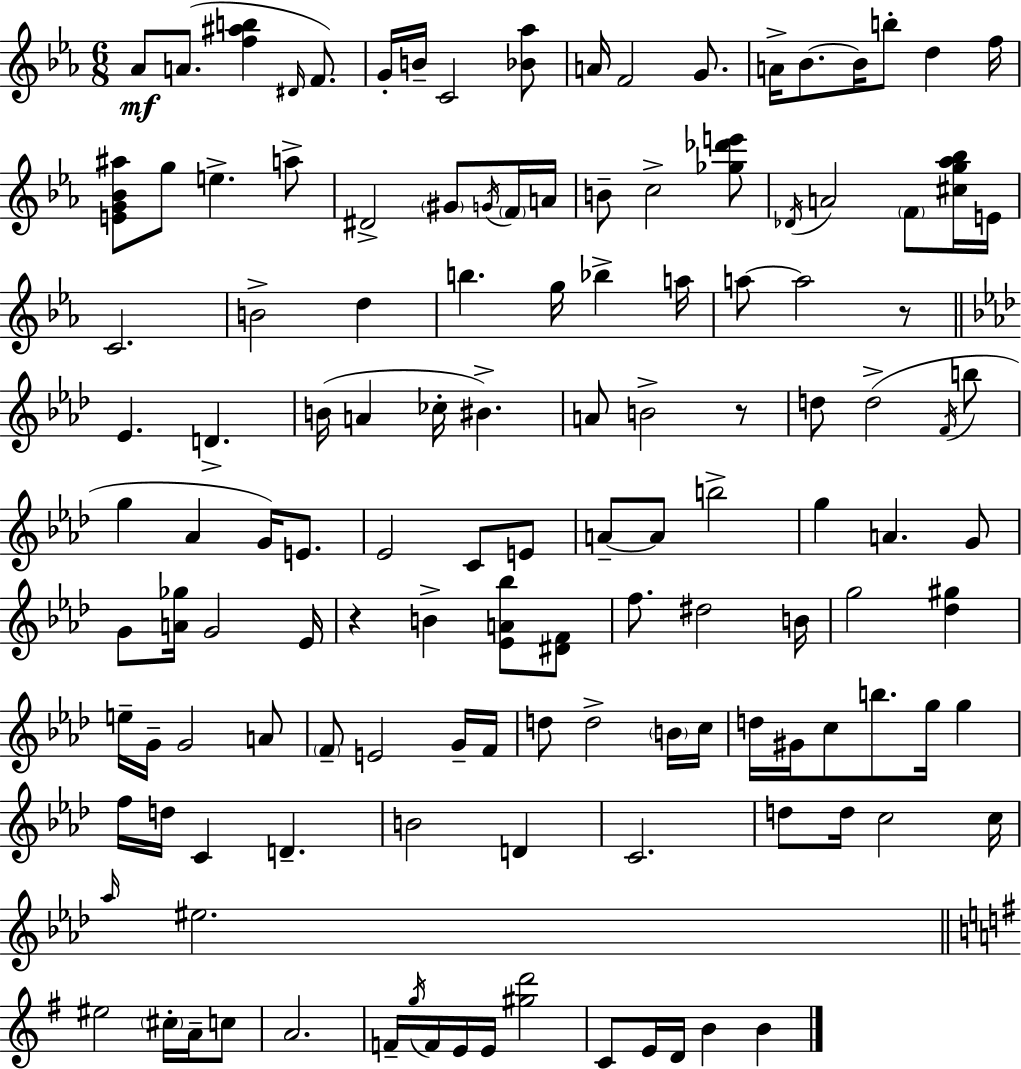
X:1
T:
M:6/8
L:1/8
K:Eb
!mf!A (=A3/2 [f^a=b]2 {^D/2} F3/2) | .G/2 !tenuto!=B/2 C4 [_Ba] | =A/2 F4 G3/2 | !accent!=A/2 B3/2- B/2 .=b d2 f/2 |
[=EGB^a] g !accent!=e3 !accent!=a | !accent!^D4 ^G {/=G/2} F/2 =A/2 | !tenuto!=B !accent!c4 [_g_d'=e'] | {/_D/2} =A4 F [^cg_ab]/2 =E/2 |
C6 | !accent!=B4 d2 | =b3 g/2 !accent!_b2 =a/2 | =a- =a4 z ||
K:Ab
E3 !accent!=D3 | (=B/2 =A2 ._c/2 !accent!^B3) | =A !accent!=B4 z | =d (!accent!=d4 {/F/2} =b |
g2 A2 G/2) =E3/2 | E4 C =E | !tenuto!=A- =A !accent!=b4 | g2 =A3 G |
G [=A_g]/2 =G4 E/2 | z2 !accent!=B2 [E=A_b] [^DF] | f3/2 ^d4 =B/2 | g4 [d^g]2 |
!tenuto!=e/2 !tenuto!G/2 G4 =A | !tenuto!F =E4 !tenuto!G/2 F/2 | =d !accent!=d4 =B/2 c/2 | =d/2 ^G/2 c =b3/2 =g/2 =g2 |
f/2 =d/2 C2 !tenuto!=D3 | =B4 =D2 | C6 | =d =d/2 c4 c/2 |
{a/2} ^e6 ||
K:G
^e4 .^c/2 !tenuto!A/2 =c | A6 | !tenuto!=F/2 {/g/2} =F/2 E/2 E/2 [^gd']4 | C E/2 D/2 B2 B2 |]